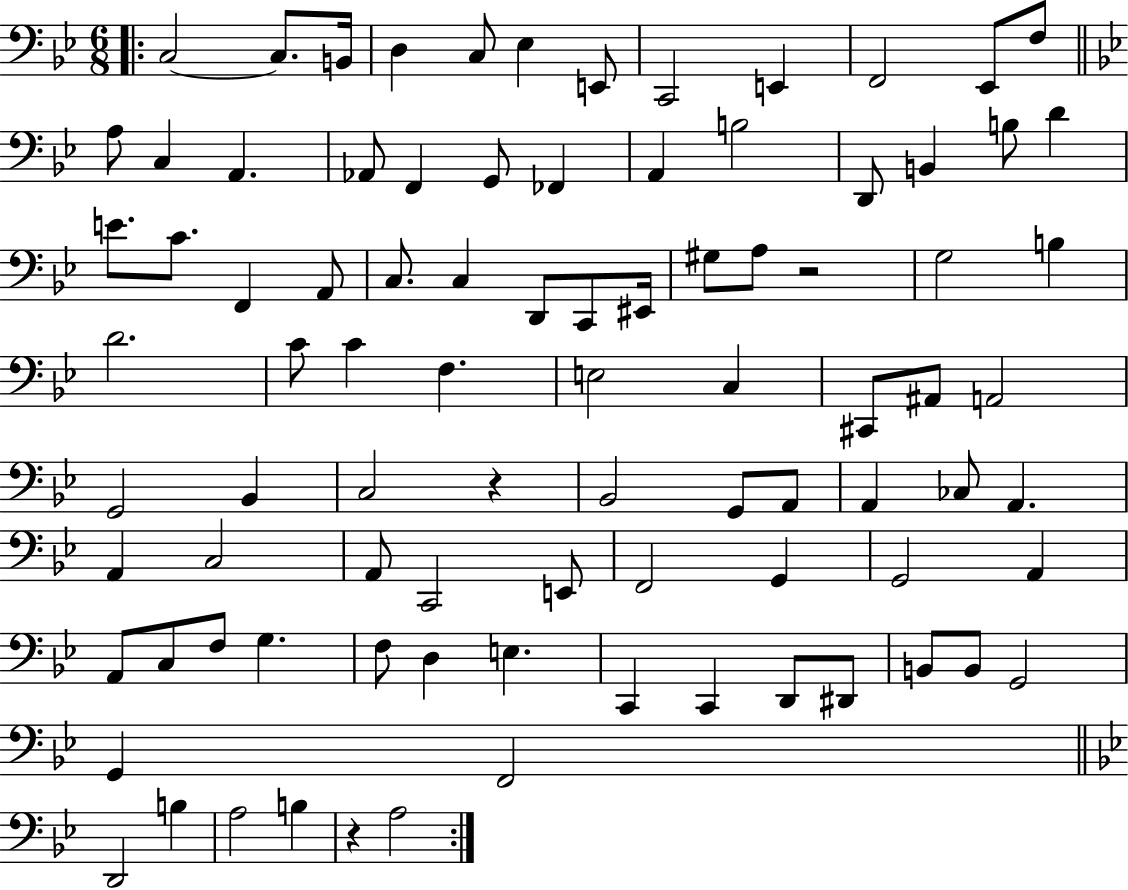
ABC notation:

X:1
T:
M:6/8
L:1/8
K:Bb clef=bass
|: C,4- C,3/2 =B,,/2 | D,2 C, E,2 =E,, | C,,4 =E,,2 | F,,4 E,, F, ||
K:Bb clef=bass
A, C,2 A,,3 | _A,, F,,2 G,, _F,,2 | A,,2 =B,4 | D,, =B,,2 =B, D2 |
=E3/2 C3/2 F,,2 A,, | C,3/2 C,2 D,, C,, ^E,,/2 | ^G, A, z4 | G,4 =B,2 |
D6 | C C2 F,3 | =E,4 C,2 | ^C,, ^A,, =A,,4 |
G,,4 B,,2 | C,4 z2 | B,,4 G,, A,, | A,,2 _C, A,,3 |
A,,2 C,4 | A,, C,,4 =E,, | F,,4 G,,2 | G,,4 A,,2 |
A,, C, F, G,3 | F, D,2 =E,3 | C,,2 C,,2 D,, ^D,, | =B,, =B,, G,,4 |
G,,2 F,,4 ||
K:Bb clef=bass
D,,4 =B,2 | A,4 =B,2 | z2 A,4 :|